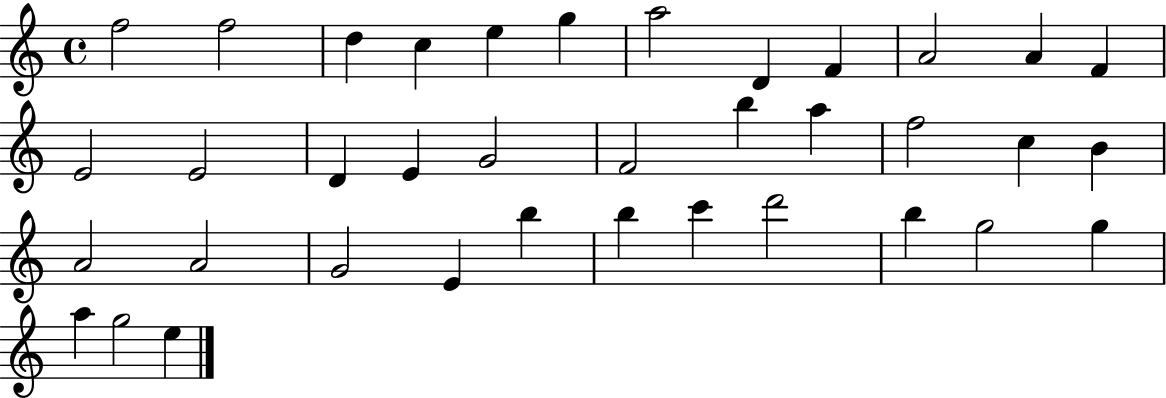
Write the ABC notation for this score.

X:1
T:
M:C
L:1/8
K:C
f4 f4 | d2 c2 e2 g2 | a4 D2 F2 | A4 A2 F2 |
E4 E4 | D2 E2 G4 | F4 b2 a2 | f4 c2 B2 |
A4 A4 | G4 E2 b2 | b2 c'2 d'4 | b2 g4 g2 |
a2 g4 e2 |]